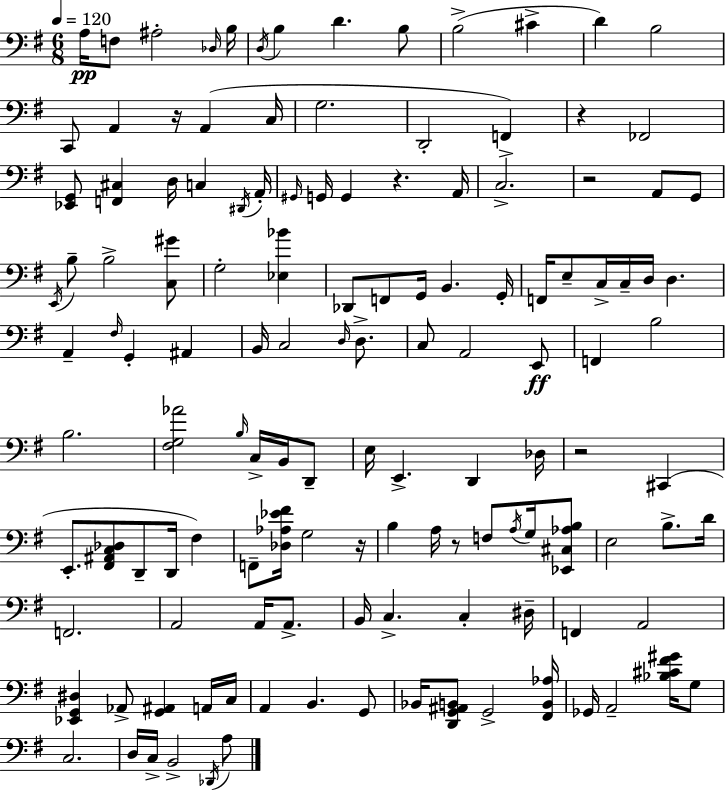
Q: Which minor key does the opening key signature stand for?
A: E minor